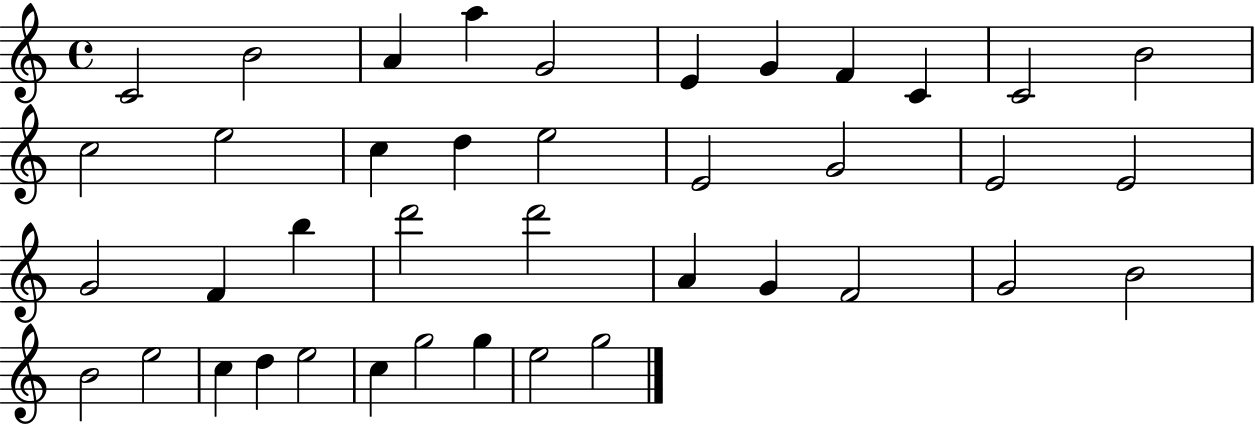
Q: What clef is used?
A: treble